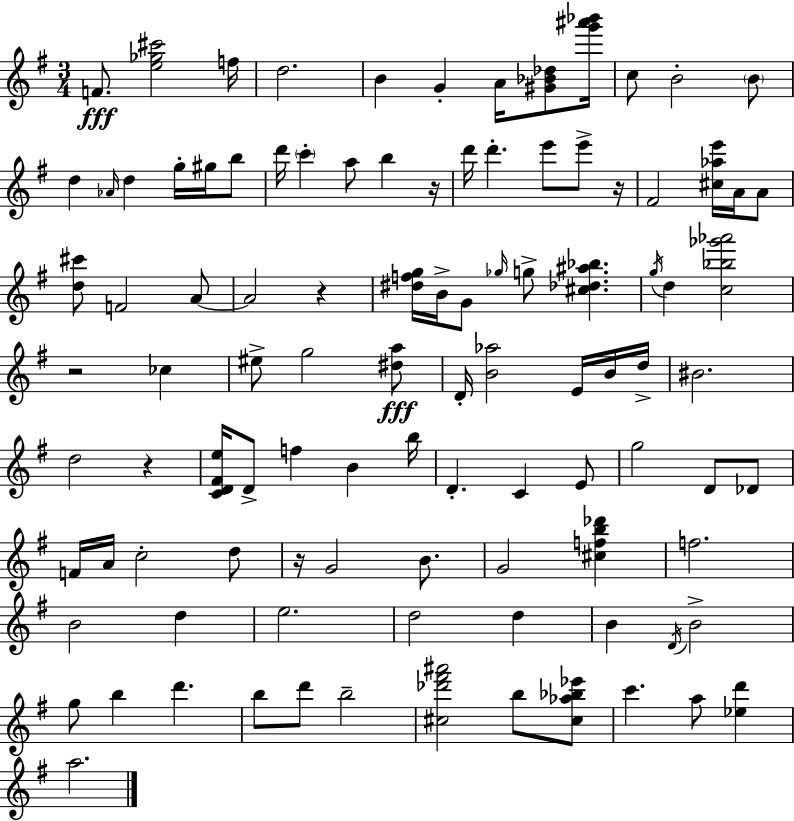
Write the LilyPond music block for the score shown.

{
  \clef treble
  \numericTimeSignature
  \time 3/4
  \key g \major
  f'8.\fff <e'' ges'' cis'''>2 f''16 | d''2. | b'4 g'4-. a'16 <gis' bes' des''>8 <g''' ais''' bes'''>16 | c''8 b'2-. \parenthesize b'8 | \break d''4 \grace { aes'16 } d''4 g''16-. gis''16 b''8 | d'''16 \parenthesize c'''4-. a''8 b''4 r16 | d'''16 d'''4.-. e'''8 e'''8-> r16 | fis'2 <cis'' aes'' e'''>16 a'16 a'8 | \break <d'' cis'''>8 f'2 a'8~ | a'2 r4 | <dis'' f'' g''>16 b'16-> g'8 \grace { ges''16 } g''8-> <cis'' des'' ais'' bes''>4. | \acciaccatura { g''16 } d''4 <c'' bes'' ges''' aes'''>2 | \break r2 ces''4 | eis''8-> g''2 <dis'' a''>8\fff | d'16-. <b' aes''>2 e'16 b'16 d''16-> | bis'2. | \break d''2 r4 | <c' d' fis' e''>16 d'8-> f''4 b'4 b''16 | d'4.-. c'4 e'8 | g''2 d'8 des'8 | \break f'16 a'16 c''2-. d''8 | r16 g'2 b'8. | g'2 <cis'' f'' b'' des'''>4 | f''2. | \break b'2 d''4 | e''2. | d''2 d''4 | b'4 \acciaccatura { d'16 } b'2-> | \break g''8 b''4 d'''4. | b''8 d'''8 b''2-- | <cis'' des''' fis''' ais'''>2 b''8 <cis'' aes'' bes'' ees'''>8 | c'''4. a''8 <ees'' d'''>4 | \break a''2. | \bar "|."
}